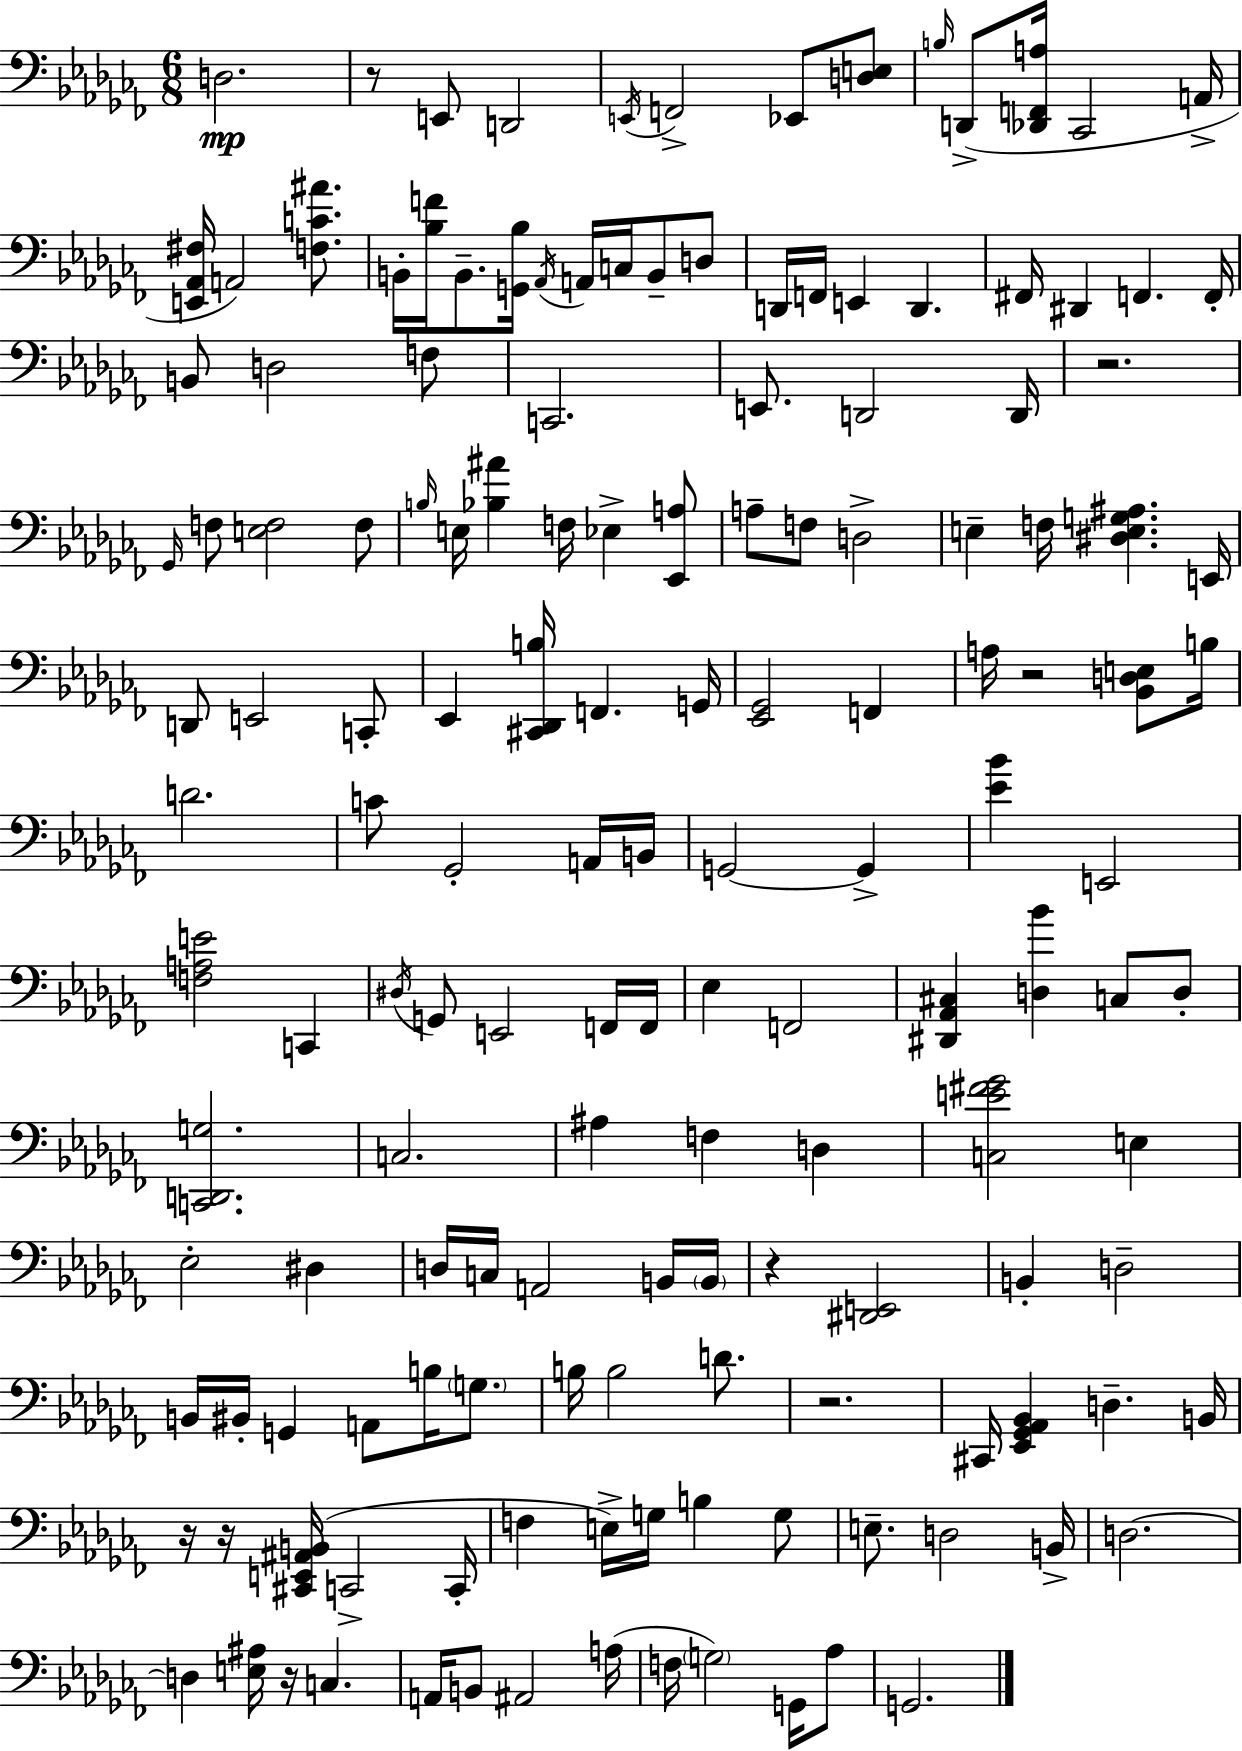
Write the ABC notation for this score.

X:1
T:
M:6/8
L:1/8
K:Abm clef=bass
!mp!=D,6 | z =E,, =D,,4 | {/=E,,/2} !accent!=F,,4 _E,, [=D,=E,] | {=B,/2} (!accent!=D,, [_D,,=F,,=A,]/2 C,,4 !accent!=A,,/2 |
[=E,,A,,^F,]/2 =A,,4) [=F,=C^A]3/2 | .=B,,/2 [_B,=F]/2 !tenuto!=B,,3/2 [=G,,_B,]/2 {/A,,/2} =A,,/2 =C,/2 !tenuto!=B,, =D, | =D,,/2 =F,,/2 =E,,2 =D,,3 | ^F,,/2 ^D,,2 =F,,3 .=F,,/2 |
=B,, =D,4 =F, | =C,,6 | =E,,3/2 =D,,4 =D,,/2 | z6 |
{G,,/2} =F, [=E,=F,]4 =F, | {=B,/2} =E,/2 [_B,^A]2 =F,/2 !accent!_E,2 [_E,,=A,] | !tenuto!=A, =F, !accent!=D,4 | !tenuto!=E,2 =F,/2 [^D,=E,=G,^A,]3 =E,,/2 |
=D,, =E,,4 .=C,, | E,,2 [^C,,D,,=B,]/2 =F,,3 =G,,/2 | [E,,G,,]4 =F,,2 | =A,/2 z4 [B,,=D,=E,] =B,/2 |
=D6 | =C .G,,4 =A,,/2 =B,,/2 | =G,,4- !accent!=G,,2 | [EB]2 =E,,4 |
[=F,=A,=E]4 =C,,2 | {/^D,/2} =G,, =E,,4 =F,,/2 =F,,/2 | E,2 =F,,4 | [^D,,A,,^C,]2 [=D,B]2 =C, .=D, |
[=C,,=D,,=G,]6 | =C,6 | ^A,2 =F,2 =D,2 | [=C,=E^FG]4 =E,2 |
.E,4 ^D,2 | =D,/2 =C,/2 =A,,4 =B,,/2 =B,,/2 | z2 [^D,,=E,,]4 | .=B,,2 !tenuto!=D,4 |
=B,,/2 .^B,,/2 =G,,2 =A,, =B,/2 =G,3/2 | =B,/2 =B,4 =D3/2 | z6 | ^C,,/2 [E,,G,,A,,B,,]2 !tenuto!=D,3 =B,,/2 |
z/2 z/2 ([^C,,=E,,^A,,=B,,]/2 !accent!=C,,4 .=C,,/2 | =F,2 !accent!=E,/2) =G,/2 =B,2 =G, | !tenuto!=E,3/2 =D,4 !accent!=B,,/2 | =D,6- |
=D,2 [=E,^A,]/2 z/2 =C,3 | =A,,/2 =B,, ^A,,4 (=A,/2 | =F,/2 =G,4) =G,,/2 A, | =G,,6 |]